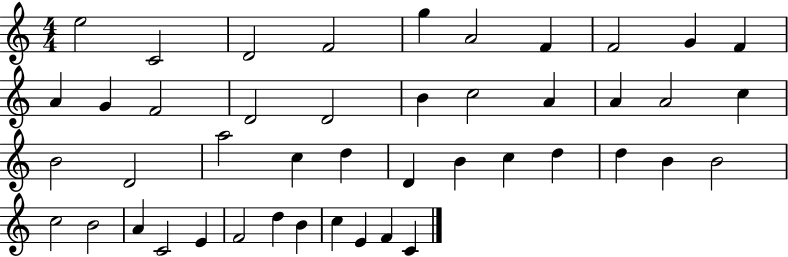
{
  \clef treble
  \numericTimeSignature
  \time 4/4
  \key c \major
  e''2 c'2 | d'2 f'2 | g''4 a'2 f'4 | f'2 g'4 f'4 | \break a'4 g'4 f'2 | d'2 d'2 | b'4 c''2 a'4 | a'4 a'2 c''4 | \break b'2 d'2 | a''2 c''4 d''4 | d'4 b'4 c''4 d''4 | d''4 b'4 b'2 | \break c''2 b'2 | a'4 c'2 e'4 | f'2 d''4 b'4 | c''4 e'4 f'4 c'4 | \break \bar "|."
}